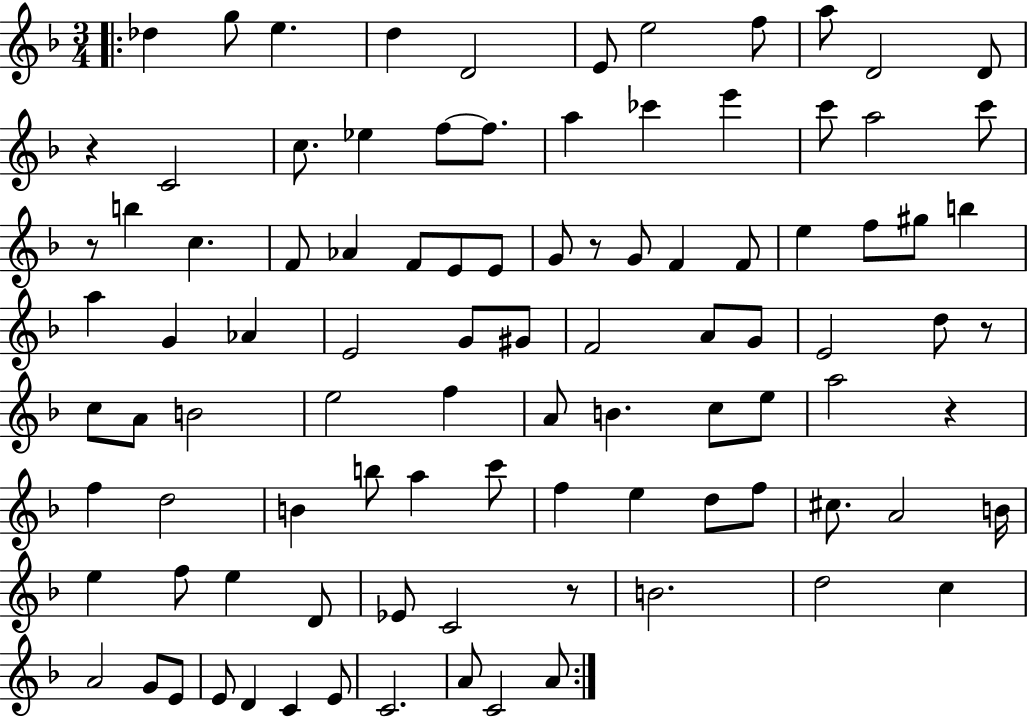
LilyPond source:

{
  \clef treble
  \numericTimeSignature
  \time 3/4
  \key f \major
  \repeat volta 2 { \bar ".|:" des''4 g''8 e''4. | d''4 d'2 | e'8 e''2 f''8 | a''8 d'2 d'8 | \break r4 c'2 | c''8. ees''4 f''8~ f''8. | a''4 ces'''4 e'''4 | c'''8 a''2 c'''8 | \break r8 b''4 c''4. | f'8 aes'4 f'8 e'8 e'8 | g'8 r8 g'8 f'4 f'8 | e''4 f''8 gis''8 b''4 | \break a''4 g'4 aes'4 | e'2 g'8 gis'8 | f'2 a'8 g'8 | e'2 d''8 r8 | \break c''8 a'8 b'2 | e''2 f''4 | a'8 b'4. c''8 e''8 | a''2 r4 | \break f''4 d''2 | b'4 b''8 a''4 c'''8 | f''4 e''4 d''8 f''8 | cis''8. a'2 b'16 | \break e''4 f''8 e''4 d'8 | ees'8 c'2 r8 | b'2. | d''2 c''4 | \break a'2 g'8 e'8 | e'8 d'4 c'4 e'8 | c'2. | a'8 c'2 a'8 | \break }
}